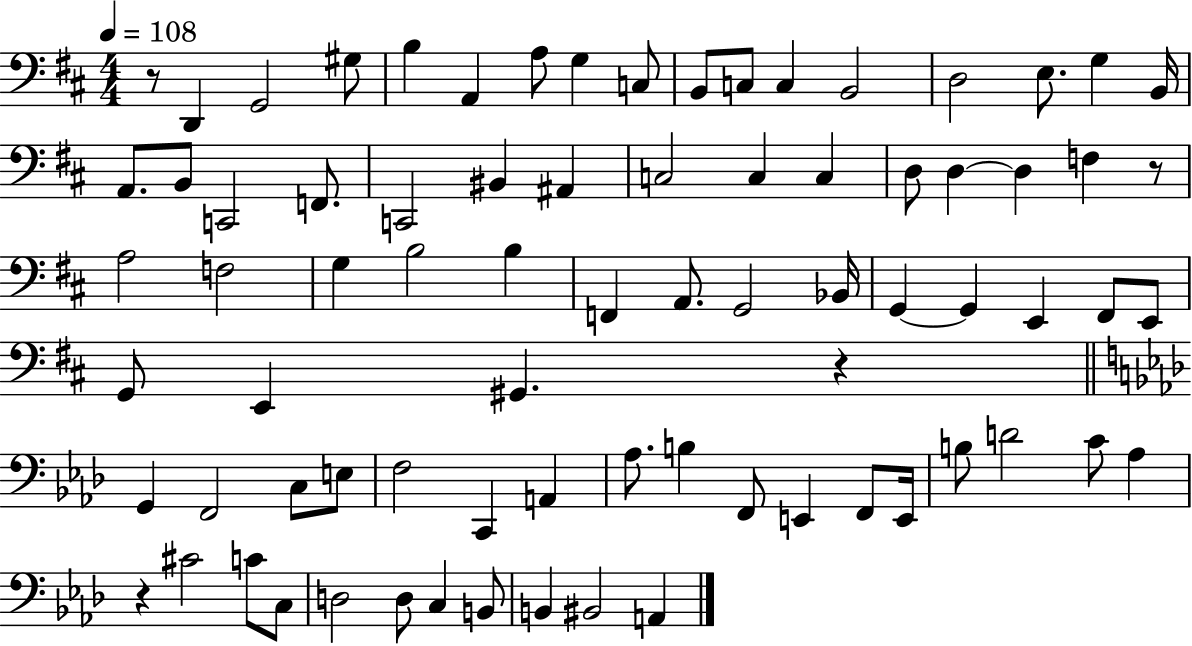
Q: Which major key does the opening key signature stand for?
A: D major